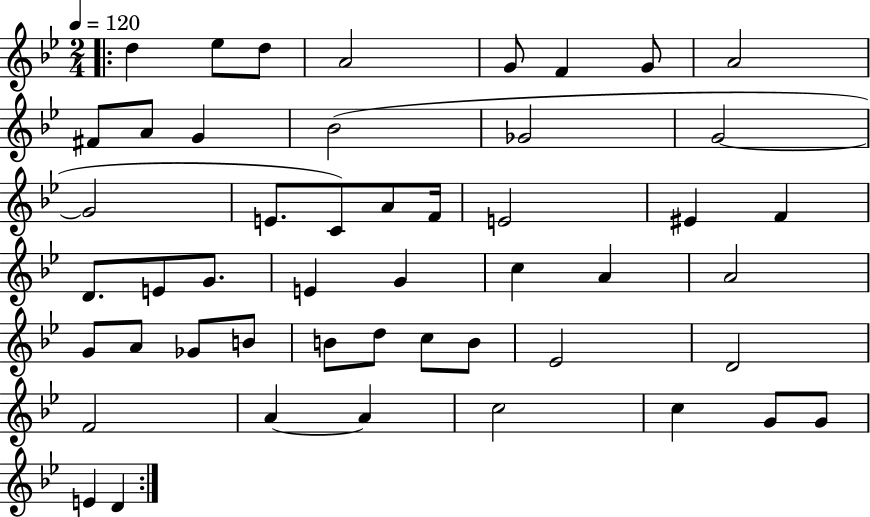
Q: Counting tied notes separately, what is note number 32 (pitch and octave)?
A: A4